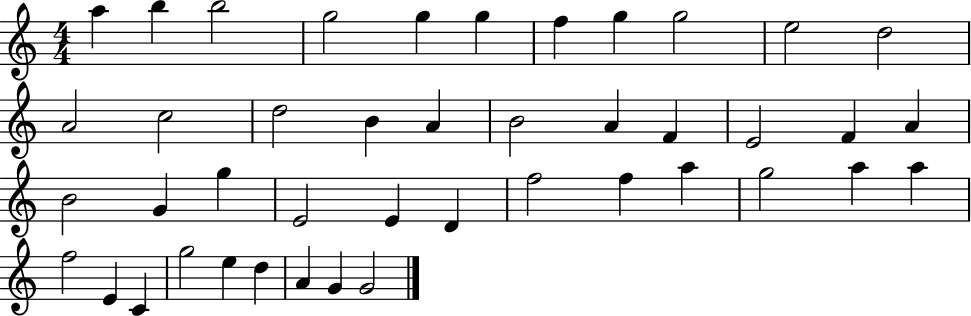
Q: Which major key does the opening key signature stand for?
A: C major